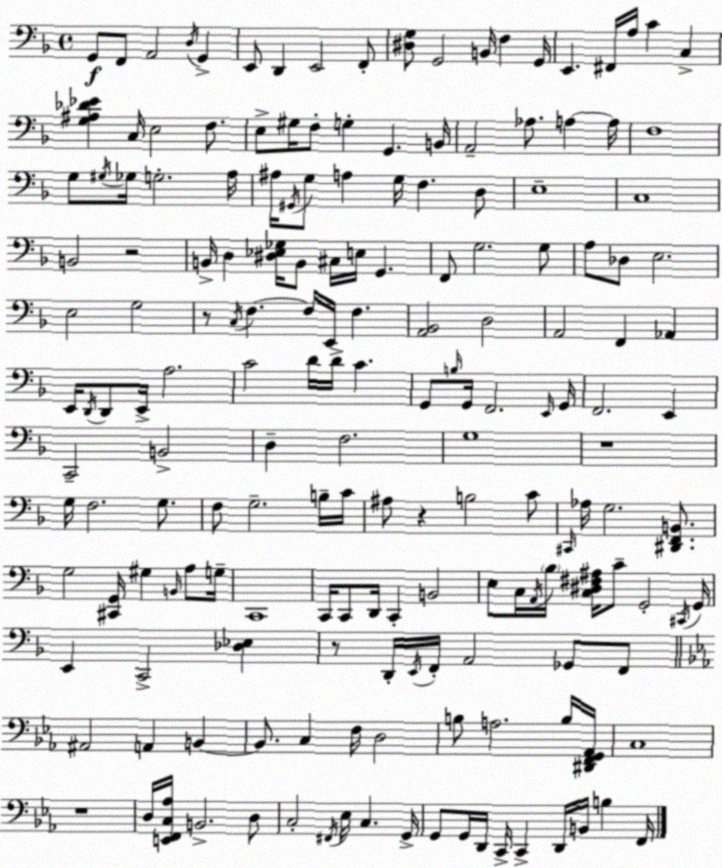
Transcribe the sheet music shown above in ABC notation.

X:1
T:
M:C
L:1/8
K:Dm clef=bass
!f!G,, F,, A,,4 {/D,/2} !accent!G,,2 | E,, D,,2 E,,4 .F,, | [^D,G,] G,,4 =B,,/2 F,2 G,,/2 | E,,3 ^F,,/2 A,/2 C2 !accent!C,2 |
[G,^A,_D_E]2 C,/2 =E,4 F,3/2 | !accent!E, ^G,/2 .F, .=G,2 =G,,3 =B,,/2 | !tenuto!A,,4 _A,3/2 =A,2- =A,/2 | F,8 |
G, {/^G,/2} _G,/2 .=G,6 A,/2 | ^A,/2 {/^G,,/2} =G, =A,2 =G,/2 F,3 D, | !tenuto!E,8 | C,8 |
=B,,4 z4 | !accent!=B,,/2 D,2 [^D,_E,_G,]/2 =B,, ^C,/2 =E,/2 =G,,3 | F,, G,6 G, | A, _D, E,6 |
E,4 G,4 | z {/C,/2} F,3- F,/2 E,,/2 F,3 | [A,,B,,]4 D,4 | A,,4 F,,2 _A,,2 |
E,,/2 {/D,,/2} D,, !accent!E,,/2 A,6 | C4 D/2 !accent!D/2 C3 | G,, {=B,/2} G,,/2 F,,6 {E,,/2} G,,/2 | F,,6 E,,2 |
!tenuto!C,,4 !accent!=B,,4 | !tenuto!D,2 F,6 | G,8 | z8 |
G,/2 F,6 G,3/2 | F, !tenuto!G,6 !tenuto!=B,/2 C/2 | ^A, z2 =B,4 C | {^C,,/2} _A,/2 G,6 [^D,,F,,=B,,]3/2 |
G,4 [^C,,G,,]/2 ^G,2 {=B,,/2} A, !tenuto!=G,/2 | C,,8 | C,,/2 C,, D,,/2 .C,,2 =B,,4 | E, C,/2 {/A,,/2} B,/2 [C,^D,^F,^A,]/2 !tenuto!C .G,,4 {/^C,,/2} G,,/2 |
E,,2 !accent!C,,4 [_D,_E,]2 | z .D,,/2 {/E,,/2} .F,,/2 A,,4 _G,, F,, ||
K:Eb clef=bass
^A,,4 =A,,2 =B,,2- | =B,,3/2 C,2 F,/2 D,4 | =B, =A,6 =B,/2 [^D,,F,,G,,_A,,]/2 | C,8 |
z8 | D,/2 [=E,,F,,C,A,]/2 !accent!=B,,6 D, | .C,4 {/^F,,/2} E,/2 C,3 !accent!G,,/2 | G,, G,,/2 D,,/2 !accent!C,,/2 !accent!C,,2 D,,/2 =B,,/2 =B,2 F,,/2 |]